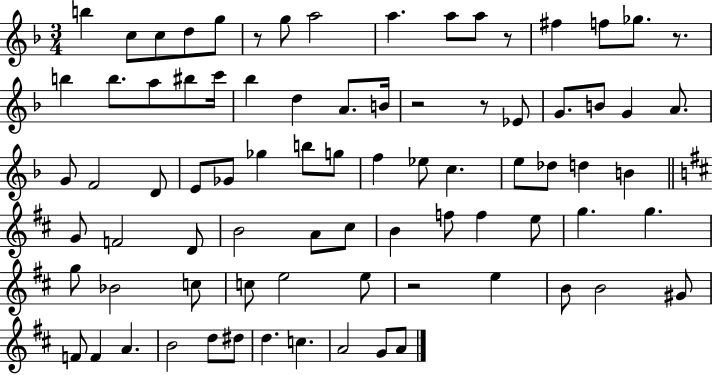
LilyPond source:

{
  \clef treble
  \numericTimeSignature
  \time 3/4
  \key f \major
  b''4 c''8 c''8 d''8 g''8 | r8 g''8 a''2 | a''4. a''8 a''8 r8 | fis''4 f''8 ges''8. r8. | \break b''4 b''8. a''8 bis''8 c'''16 | bes''4 d''4 a'8. b'16 | r2 r8 ees'8 | g'8. b'8 g'4 a'8. | \break g'8 f'2 d'8 | e'8 ges'8 ges''4 b''8 g''8 | f''4 ees''8 c''4. | e''8 des''8 d''4 b'4 | \break \bar "||" \break \key d \major g'8 f'2 d'8 | b'2 a'8 cis''8 | b'4 f''8 f''4 e''8 | g''4. g''4. | \break g''8 bes'2 c''8 | c''8 e''2 e''8 | r2 e''4 | b'8 b'2 gis'8 | \break f'8 f'4 a'4. | b'2 d''8 dis''8 | d''4. c''4. | a'2 g'8 a'8 | \break \bar "|."
}